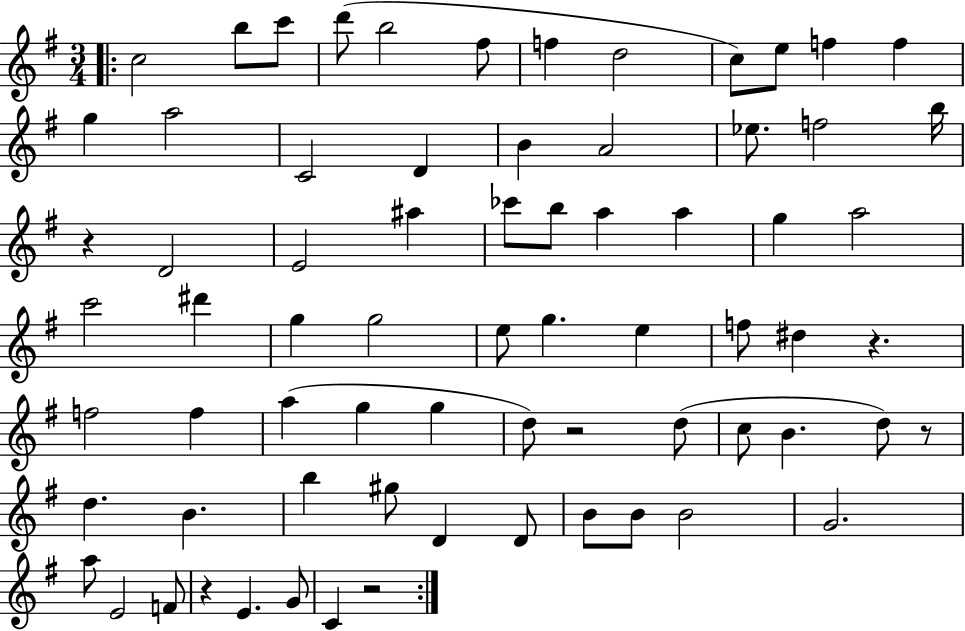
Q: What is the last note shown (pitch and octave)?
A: C4